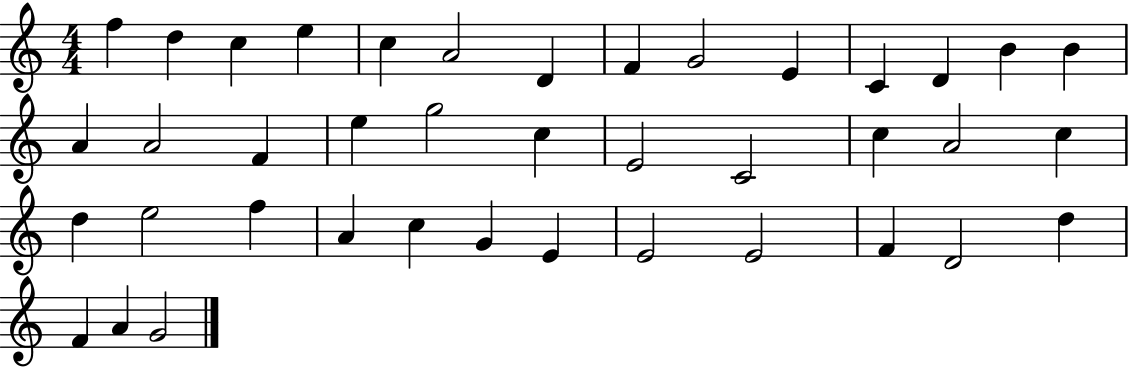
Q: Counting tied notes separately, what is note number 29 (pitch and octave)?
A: A4